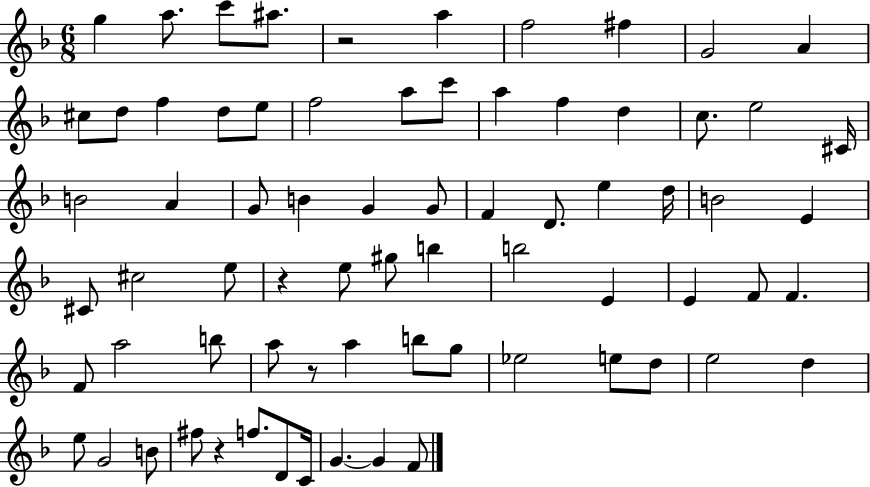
X:1
T:
M:6/8
L:1/8
K:F
g2 a3/2 c' ^a3/2 | z4 a2 | f4 ^f2 | G4 A2 |
^c d f2 d e | f4 a c' | a2 f2 d2 | c3/2 e4 ^C/2 |
=B4 A2 | G =B2 G2 G | F2 D3/2 e2 d/2 | =B4 E2 |
^C ^c4 e | z2 e ^g =b2 | =b4 E2 | E2 F F3 |
F a4 =b | a z a2 =b g | _e4 =e d | e4 d2 |
e G4 =B | ^f z2 =f3/2 D C/2 | G3- G2 F |]